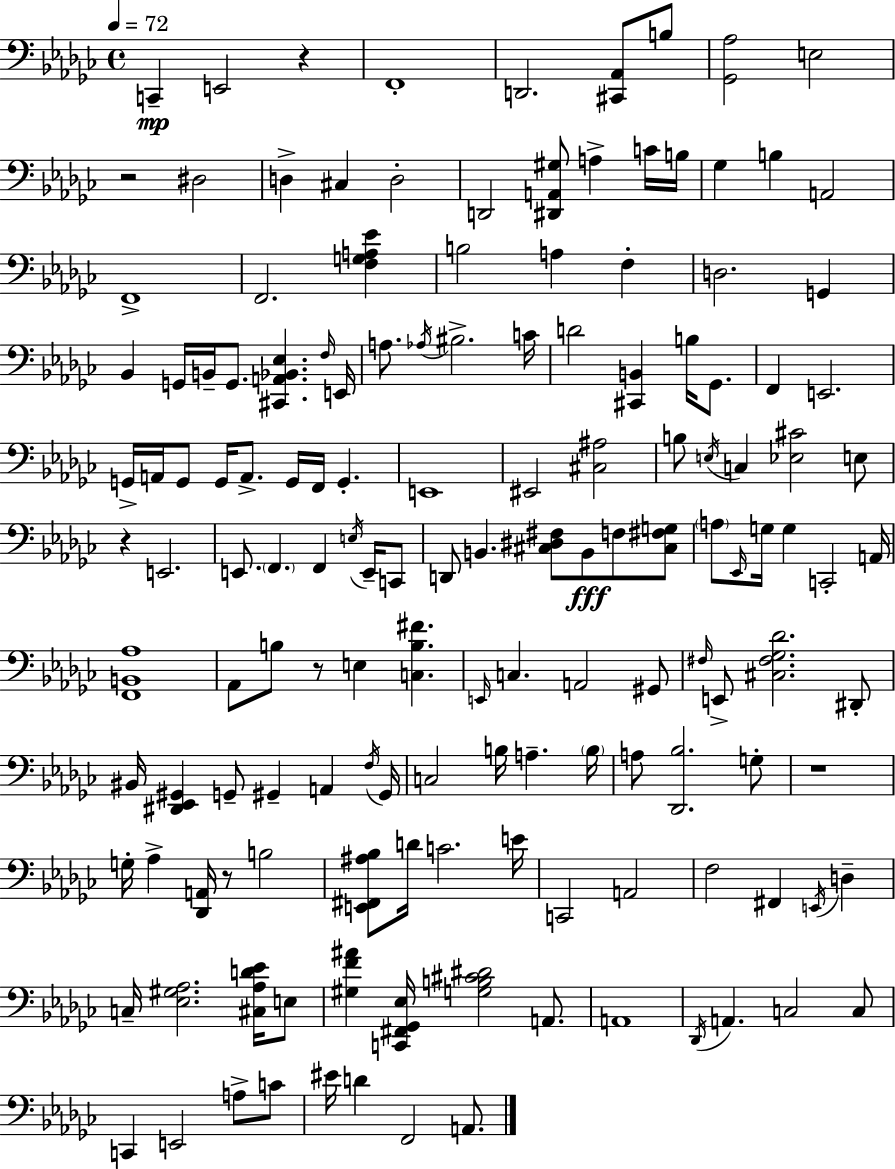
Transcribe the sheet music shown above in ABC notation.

X:1
T:
M:C
L:1/8
Q:1/4=72
K:Ebm clef=bass
!mp!!tenuto!=C,,2 =E,,4 z2 | .F,,8 | =D,,6 [^C,,A,,] =B, | [G,,A,]4 =E,4 |
z4 ^D,4 | !accent!=D,2 ^C,2 .=D,4 | =D,,4 [^D,,=A,,^G,] !accent!=A,2 =C/2 =B,/2 | G,2 =B,2 =A,,4 |
!accent!F,,8 | F,,6 [F,=G,=A,E]2 | =B,4 =A,2 .F,2 | =D,6 =G,,2 |
B,,2 =G,,/2 !tenuto!=B,,/2 =G,,3/2 [^C,,=A,,_B,,E,]3 {F,/2} =E,,/2 | =A,3/2 {/_A,/2} !accent!^B,6 =C/2 | =D4 [^C,,=B,,]2 =B,/2 G,,3/2 | F,,2 =E,,6 |
!accent!=G,,/2 =A,,/2 =G,, =G,,/2 !accent!=A,,3/2 =G,,/2 F,,/2 .=G,,3 | =E,,8 | ^E,,4 [^C,^A,]4 | =B, {/=E,/2} =C,2 [_E,^C]4 =E, |
z2 =E,,6 | =E,,3/2 F,,3 F,,2 {/=E,/2} !tenuto!=E,,/2 =C,, | =D,, =B,,3 [^C,^D,^F,] !fff!=B,, =F, [^C,^F,=G,] | =A, {E,,/2} =G,/2 =G,2 .=C,,4 =A,,/2 |
[F,,=B,,A,]8 | A,, =B, z =E,2 [=C,=B,^F]3 | {=E,,/2} =C,3 =A,,4 ^G,, | {^F,/2} !accent!=E,, [^C,^F,G,D]6 .^D,, |
^B,,/2 [^D,,E,,^G,,]2 !tenuto!=G,, !tenuto!^G,,2 =A,,2 {/F,/2} ^G,,/2 | =C,4 =B,/2 !tenuto!=A,3 =B,/2 | =A, [D,,B,]6 .=G, | z8 |
.=G,/2 !accent!A,2 [D,,=A,,]/2 z =B,4 | [=E,,^F,,^A,B,] =D/2 =C6 =E/2 | =C,,4 =A,,4 | F,4 ^F,,2 {/=E,,/2} !tenuto!=D,2 |
!tenuto!=C,/2 [E,^G,A,]6 [^C,A,=DE]/2 =E, | [^G,F^A]2 [=C,,^F,,_G,,E,]/2 [=G,=B,^C^D]4 =A,,3/2 | =A,,8 | {/D,,/2} =A,,3 =C,4 =C, |
=C,,2 =E,,4 !accent!=A, =C | ^E/2 =D2 F,,4 =A,,3/2 |]